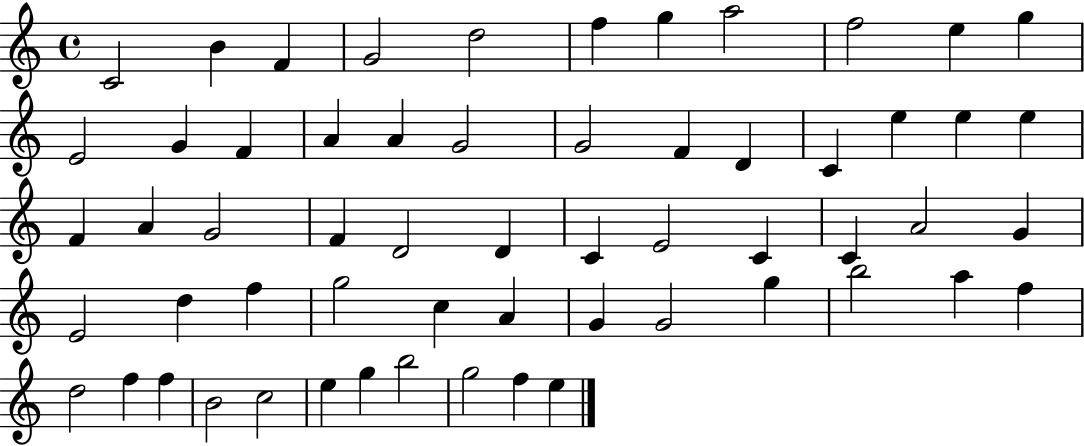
C4/h B4/q F4/q G4/h D5/h F5/q G5/q A5/h F5/h E5/q G5/q E4/h G4/q F4/q A4/q A4/q G4/h G4/h F4/q D4/q C4/q E5/q E5/q E5/q F4/q A4/q G4/h F4/q D4/h D4/q C4/q E4/h C4/q C4/q A4/h G4/q E4/h D5/q F5/q G5/h C5/q A4/q G4/q G4/h G5/q B5/h A5/q F5/q D5/h F5/q F5/q B4/h C5/h E5/q G5/q B5/h G5/h F5/q E5/q